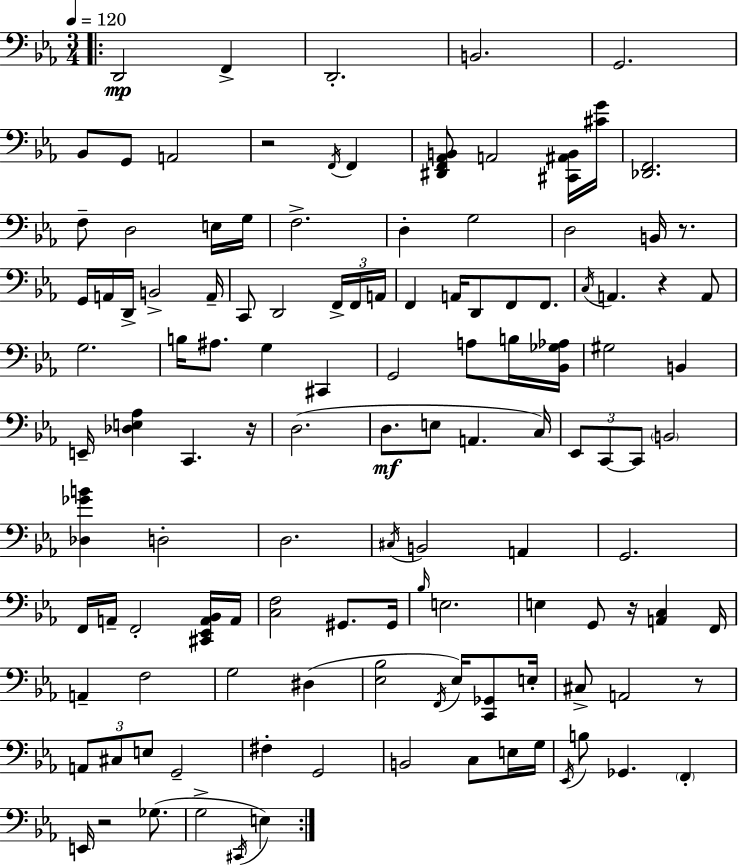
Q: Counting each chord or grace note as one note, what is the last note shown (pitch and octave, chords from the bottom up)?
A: E3